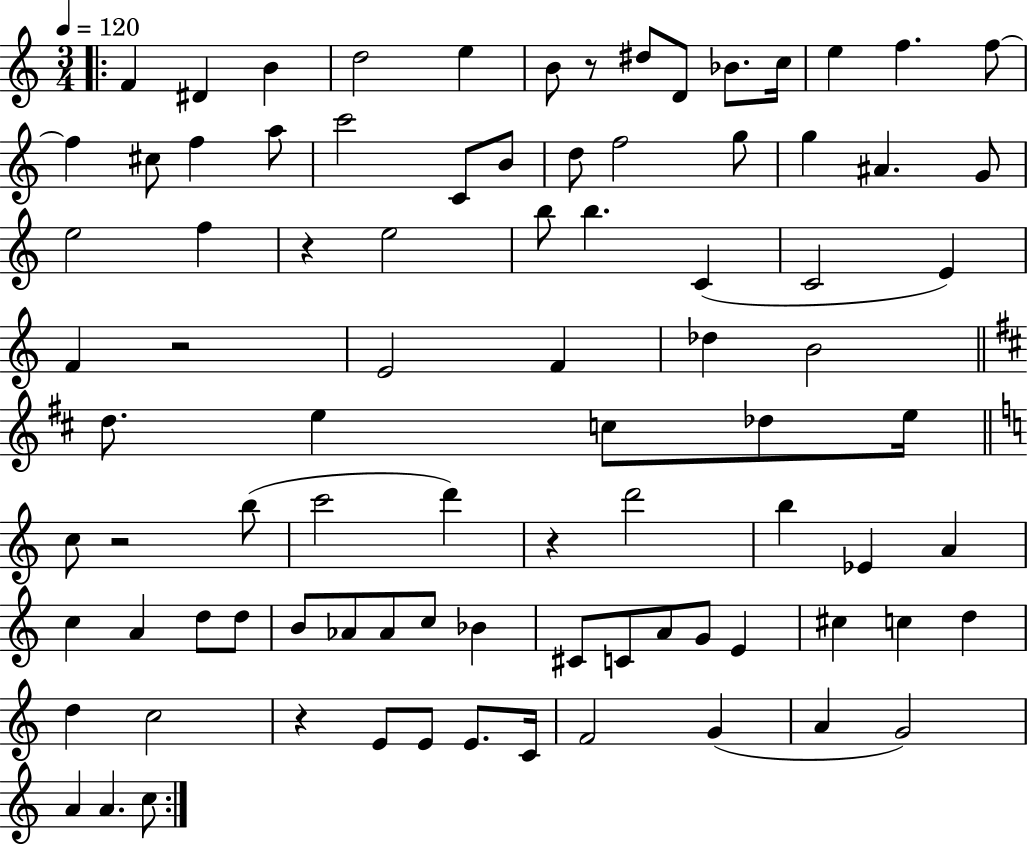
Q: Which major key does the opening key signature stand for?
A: C major